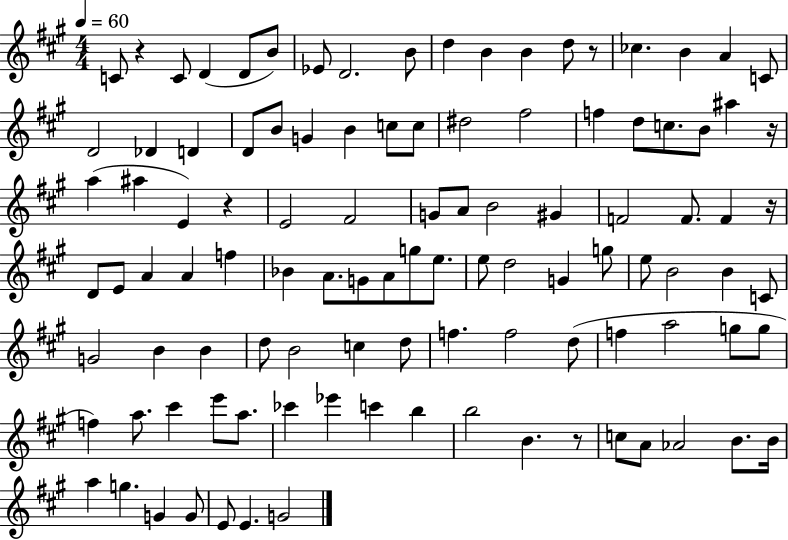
{
  \clef treble
  \numericTimeSignature
  \time 4/4
  \key a \major
  \tempo 4 = 60
  c'8 r4 c'8 d'4( d'8 b'8) | ees'8 d'2. b'8 | d''4 b'4 b'4 d''8 r8 | ces''4. b'4 a'4 c'8 | \break d'2 des'4 d'4 | d'8 b'8 g'4 b'4 c''8 c''8 | dis''2 fis''2 | f''4 d''8 c''8. b'8 ais''4 r16 | \break a''4( ais''4 e'4) r4 | e'2 fis'2 | g'8 a'8 b'2 gis'4 | f'2 f'8. f'4 r16 | \break d'8 e'8 a'4 a'4 f''4 | bes'4 a'8. g'8 a'8 g''8 e''8. | e''8 d''2 g'4 g''8 | e''8 b'2 b'4 c'8 | \break g'2 b'4 b'4 | d''8 b'2 c''4 d''8 | f''4. f''2 d''8( | f''4 a''2 g''8 g''8 | \break f''4) a''8. cis'''4 e'''8 a''8. | ces'''4 ees'''4 c'''4 b''4 | b''2 b'4. r8 | c''8 a'8 aes'2 b'8. b'16 | \break a''4 g''4. g'4 g'8 | e'8 e'4. g'2 | \bar "|."
}